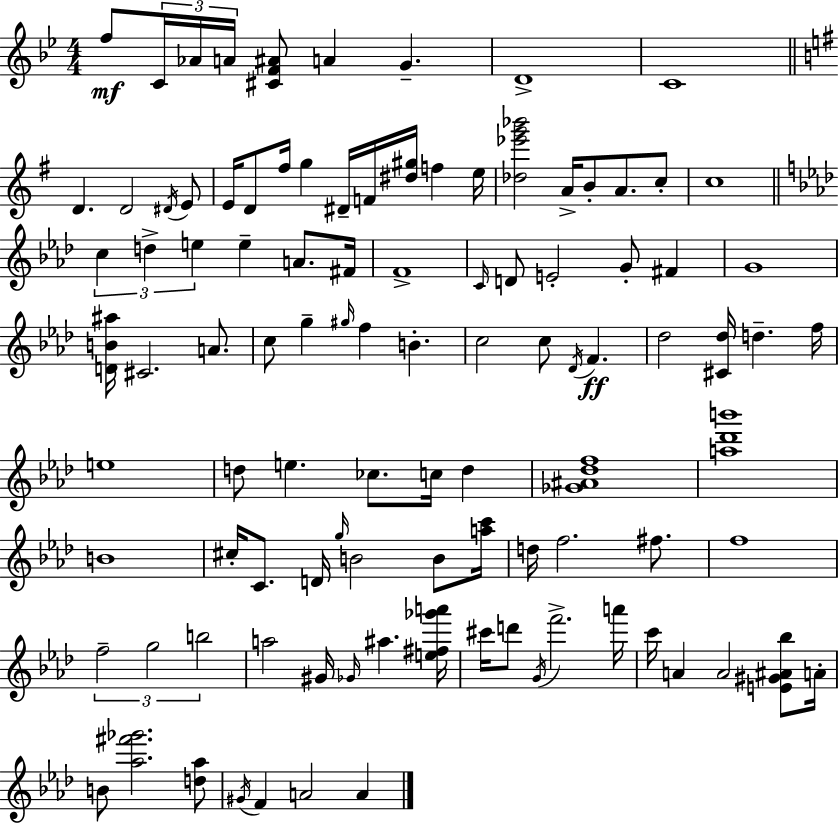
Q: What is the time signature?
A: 4/4